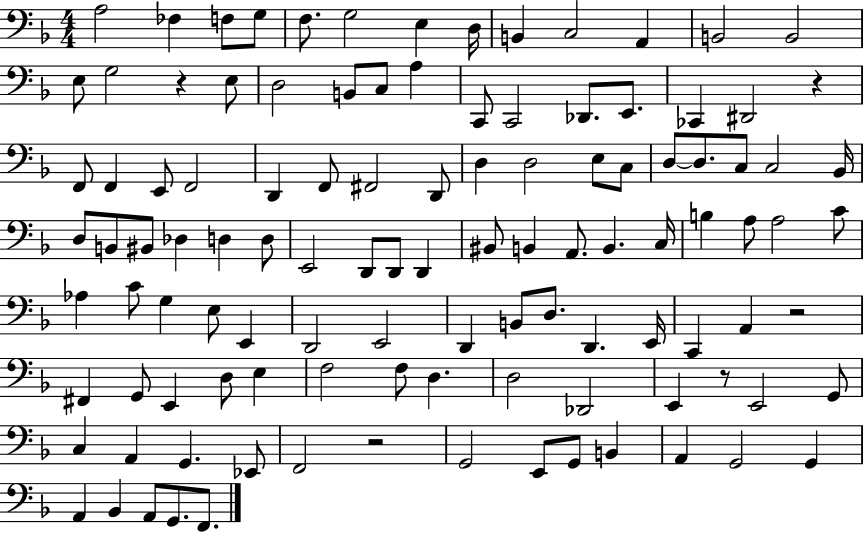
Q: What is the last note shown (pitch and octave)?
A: F2